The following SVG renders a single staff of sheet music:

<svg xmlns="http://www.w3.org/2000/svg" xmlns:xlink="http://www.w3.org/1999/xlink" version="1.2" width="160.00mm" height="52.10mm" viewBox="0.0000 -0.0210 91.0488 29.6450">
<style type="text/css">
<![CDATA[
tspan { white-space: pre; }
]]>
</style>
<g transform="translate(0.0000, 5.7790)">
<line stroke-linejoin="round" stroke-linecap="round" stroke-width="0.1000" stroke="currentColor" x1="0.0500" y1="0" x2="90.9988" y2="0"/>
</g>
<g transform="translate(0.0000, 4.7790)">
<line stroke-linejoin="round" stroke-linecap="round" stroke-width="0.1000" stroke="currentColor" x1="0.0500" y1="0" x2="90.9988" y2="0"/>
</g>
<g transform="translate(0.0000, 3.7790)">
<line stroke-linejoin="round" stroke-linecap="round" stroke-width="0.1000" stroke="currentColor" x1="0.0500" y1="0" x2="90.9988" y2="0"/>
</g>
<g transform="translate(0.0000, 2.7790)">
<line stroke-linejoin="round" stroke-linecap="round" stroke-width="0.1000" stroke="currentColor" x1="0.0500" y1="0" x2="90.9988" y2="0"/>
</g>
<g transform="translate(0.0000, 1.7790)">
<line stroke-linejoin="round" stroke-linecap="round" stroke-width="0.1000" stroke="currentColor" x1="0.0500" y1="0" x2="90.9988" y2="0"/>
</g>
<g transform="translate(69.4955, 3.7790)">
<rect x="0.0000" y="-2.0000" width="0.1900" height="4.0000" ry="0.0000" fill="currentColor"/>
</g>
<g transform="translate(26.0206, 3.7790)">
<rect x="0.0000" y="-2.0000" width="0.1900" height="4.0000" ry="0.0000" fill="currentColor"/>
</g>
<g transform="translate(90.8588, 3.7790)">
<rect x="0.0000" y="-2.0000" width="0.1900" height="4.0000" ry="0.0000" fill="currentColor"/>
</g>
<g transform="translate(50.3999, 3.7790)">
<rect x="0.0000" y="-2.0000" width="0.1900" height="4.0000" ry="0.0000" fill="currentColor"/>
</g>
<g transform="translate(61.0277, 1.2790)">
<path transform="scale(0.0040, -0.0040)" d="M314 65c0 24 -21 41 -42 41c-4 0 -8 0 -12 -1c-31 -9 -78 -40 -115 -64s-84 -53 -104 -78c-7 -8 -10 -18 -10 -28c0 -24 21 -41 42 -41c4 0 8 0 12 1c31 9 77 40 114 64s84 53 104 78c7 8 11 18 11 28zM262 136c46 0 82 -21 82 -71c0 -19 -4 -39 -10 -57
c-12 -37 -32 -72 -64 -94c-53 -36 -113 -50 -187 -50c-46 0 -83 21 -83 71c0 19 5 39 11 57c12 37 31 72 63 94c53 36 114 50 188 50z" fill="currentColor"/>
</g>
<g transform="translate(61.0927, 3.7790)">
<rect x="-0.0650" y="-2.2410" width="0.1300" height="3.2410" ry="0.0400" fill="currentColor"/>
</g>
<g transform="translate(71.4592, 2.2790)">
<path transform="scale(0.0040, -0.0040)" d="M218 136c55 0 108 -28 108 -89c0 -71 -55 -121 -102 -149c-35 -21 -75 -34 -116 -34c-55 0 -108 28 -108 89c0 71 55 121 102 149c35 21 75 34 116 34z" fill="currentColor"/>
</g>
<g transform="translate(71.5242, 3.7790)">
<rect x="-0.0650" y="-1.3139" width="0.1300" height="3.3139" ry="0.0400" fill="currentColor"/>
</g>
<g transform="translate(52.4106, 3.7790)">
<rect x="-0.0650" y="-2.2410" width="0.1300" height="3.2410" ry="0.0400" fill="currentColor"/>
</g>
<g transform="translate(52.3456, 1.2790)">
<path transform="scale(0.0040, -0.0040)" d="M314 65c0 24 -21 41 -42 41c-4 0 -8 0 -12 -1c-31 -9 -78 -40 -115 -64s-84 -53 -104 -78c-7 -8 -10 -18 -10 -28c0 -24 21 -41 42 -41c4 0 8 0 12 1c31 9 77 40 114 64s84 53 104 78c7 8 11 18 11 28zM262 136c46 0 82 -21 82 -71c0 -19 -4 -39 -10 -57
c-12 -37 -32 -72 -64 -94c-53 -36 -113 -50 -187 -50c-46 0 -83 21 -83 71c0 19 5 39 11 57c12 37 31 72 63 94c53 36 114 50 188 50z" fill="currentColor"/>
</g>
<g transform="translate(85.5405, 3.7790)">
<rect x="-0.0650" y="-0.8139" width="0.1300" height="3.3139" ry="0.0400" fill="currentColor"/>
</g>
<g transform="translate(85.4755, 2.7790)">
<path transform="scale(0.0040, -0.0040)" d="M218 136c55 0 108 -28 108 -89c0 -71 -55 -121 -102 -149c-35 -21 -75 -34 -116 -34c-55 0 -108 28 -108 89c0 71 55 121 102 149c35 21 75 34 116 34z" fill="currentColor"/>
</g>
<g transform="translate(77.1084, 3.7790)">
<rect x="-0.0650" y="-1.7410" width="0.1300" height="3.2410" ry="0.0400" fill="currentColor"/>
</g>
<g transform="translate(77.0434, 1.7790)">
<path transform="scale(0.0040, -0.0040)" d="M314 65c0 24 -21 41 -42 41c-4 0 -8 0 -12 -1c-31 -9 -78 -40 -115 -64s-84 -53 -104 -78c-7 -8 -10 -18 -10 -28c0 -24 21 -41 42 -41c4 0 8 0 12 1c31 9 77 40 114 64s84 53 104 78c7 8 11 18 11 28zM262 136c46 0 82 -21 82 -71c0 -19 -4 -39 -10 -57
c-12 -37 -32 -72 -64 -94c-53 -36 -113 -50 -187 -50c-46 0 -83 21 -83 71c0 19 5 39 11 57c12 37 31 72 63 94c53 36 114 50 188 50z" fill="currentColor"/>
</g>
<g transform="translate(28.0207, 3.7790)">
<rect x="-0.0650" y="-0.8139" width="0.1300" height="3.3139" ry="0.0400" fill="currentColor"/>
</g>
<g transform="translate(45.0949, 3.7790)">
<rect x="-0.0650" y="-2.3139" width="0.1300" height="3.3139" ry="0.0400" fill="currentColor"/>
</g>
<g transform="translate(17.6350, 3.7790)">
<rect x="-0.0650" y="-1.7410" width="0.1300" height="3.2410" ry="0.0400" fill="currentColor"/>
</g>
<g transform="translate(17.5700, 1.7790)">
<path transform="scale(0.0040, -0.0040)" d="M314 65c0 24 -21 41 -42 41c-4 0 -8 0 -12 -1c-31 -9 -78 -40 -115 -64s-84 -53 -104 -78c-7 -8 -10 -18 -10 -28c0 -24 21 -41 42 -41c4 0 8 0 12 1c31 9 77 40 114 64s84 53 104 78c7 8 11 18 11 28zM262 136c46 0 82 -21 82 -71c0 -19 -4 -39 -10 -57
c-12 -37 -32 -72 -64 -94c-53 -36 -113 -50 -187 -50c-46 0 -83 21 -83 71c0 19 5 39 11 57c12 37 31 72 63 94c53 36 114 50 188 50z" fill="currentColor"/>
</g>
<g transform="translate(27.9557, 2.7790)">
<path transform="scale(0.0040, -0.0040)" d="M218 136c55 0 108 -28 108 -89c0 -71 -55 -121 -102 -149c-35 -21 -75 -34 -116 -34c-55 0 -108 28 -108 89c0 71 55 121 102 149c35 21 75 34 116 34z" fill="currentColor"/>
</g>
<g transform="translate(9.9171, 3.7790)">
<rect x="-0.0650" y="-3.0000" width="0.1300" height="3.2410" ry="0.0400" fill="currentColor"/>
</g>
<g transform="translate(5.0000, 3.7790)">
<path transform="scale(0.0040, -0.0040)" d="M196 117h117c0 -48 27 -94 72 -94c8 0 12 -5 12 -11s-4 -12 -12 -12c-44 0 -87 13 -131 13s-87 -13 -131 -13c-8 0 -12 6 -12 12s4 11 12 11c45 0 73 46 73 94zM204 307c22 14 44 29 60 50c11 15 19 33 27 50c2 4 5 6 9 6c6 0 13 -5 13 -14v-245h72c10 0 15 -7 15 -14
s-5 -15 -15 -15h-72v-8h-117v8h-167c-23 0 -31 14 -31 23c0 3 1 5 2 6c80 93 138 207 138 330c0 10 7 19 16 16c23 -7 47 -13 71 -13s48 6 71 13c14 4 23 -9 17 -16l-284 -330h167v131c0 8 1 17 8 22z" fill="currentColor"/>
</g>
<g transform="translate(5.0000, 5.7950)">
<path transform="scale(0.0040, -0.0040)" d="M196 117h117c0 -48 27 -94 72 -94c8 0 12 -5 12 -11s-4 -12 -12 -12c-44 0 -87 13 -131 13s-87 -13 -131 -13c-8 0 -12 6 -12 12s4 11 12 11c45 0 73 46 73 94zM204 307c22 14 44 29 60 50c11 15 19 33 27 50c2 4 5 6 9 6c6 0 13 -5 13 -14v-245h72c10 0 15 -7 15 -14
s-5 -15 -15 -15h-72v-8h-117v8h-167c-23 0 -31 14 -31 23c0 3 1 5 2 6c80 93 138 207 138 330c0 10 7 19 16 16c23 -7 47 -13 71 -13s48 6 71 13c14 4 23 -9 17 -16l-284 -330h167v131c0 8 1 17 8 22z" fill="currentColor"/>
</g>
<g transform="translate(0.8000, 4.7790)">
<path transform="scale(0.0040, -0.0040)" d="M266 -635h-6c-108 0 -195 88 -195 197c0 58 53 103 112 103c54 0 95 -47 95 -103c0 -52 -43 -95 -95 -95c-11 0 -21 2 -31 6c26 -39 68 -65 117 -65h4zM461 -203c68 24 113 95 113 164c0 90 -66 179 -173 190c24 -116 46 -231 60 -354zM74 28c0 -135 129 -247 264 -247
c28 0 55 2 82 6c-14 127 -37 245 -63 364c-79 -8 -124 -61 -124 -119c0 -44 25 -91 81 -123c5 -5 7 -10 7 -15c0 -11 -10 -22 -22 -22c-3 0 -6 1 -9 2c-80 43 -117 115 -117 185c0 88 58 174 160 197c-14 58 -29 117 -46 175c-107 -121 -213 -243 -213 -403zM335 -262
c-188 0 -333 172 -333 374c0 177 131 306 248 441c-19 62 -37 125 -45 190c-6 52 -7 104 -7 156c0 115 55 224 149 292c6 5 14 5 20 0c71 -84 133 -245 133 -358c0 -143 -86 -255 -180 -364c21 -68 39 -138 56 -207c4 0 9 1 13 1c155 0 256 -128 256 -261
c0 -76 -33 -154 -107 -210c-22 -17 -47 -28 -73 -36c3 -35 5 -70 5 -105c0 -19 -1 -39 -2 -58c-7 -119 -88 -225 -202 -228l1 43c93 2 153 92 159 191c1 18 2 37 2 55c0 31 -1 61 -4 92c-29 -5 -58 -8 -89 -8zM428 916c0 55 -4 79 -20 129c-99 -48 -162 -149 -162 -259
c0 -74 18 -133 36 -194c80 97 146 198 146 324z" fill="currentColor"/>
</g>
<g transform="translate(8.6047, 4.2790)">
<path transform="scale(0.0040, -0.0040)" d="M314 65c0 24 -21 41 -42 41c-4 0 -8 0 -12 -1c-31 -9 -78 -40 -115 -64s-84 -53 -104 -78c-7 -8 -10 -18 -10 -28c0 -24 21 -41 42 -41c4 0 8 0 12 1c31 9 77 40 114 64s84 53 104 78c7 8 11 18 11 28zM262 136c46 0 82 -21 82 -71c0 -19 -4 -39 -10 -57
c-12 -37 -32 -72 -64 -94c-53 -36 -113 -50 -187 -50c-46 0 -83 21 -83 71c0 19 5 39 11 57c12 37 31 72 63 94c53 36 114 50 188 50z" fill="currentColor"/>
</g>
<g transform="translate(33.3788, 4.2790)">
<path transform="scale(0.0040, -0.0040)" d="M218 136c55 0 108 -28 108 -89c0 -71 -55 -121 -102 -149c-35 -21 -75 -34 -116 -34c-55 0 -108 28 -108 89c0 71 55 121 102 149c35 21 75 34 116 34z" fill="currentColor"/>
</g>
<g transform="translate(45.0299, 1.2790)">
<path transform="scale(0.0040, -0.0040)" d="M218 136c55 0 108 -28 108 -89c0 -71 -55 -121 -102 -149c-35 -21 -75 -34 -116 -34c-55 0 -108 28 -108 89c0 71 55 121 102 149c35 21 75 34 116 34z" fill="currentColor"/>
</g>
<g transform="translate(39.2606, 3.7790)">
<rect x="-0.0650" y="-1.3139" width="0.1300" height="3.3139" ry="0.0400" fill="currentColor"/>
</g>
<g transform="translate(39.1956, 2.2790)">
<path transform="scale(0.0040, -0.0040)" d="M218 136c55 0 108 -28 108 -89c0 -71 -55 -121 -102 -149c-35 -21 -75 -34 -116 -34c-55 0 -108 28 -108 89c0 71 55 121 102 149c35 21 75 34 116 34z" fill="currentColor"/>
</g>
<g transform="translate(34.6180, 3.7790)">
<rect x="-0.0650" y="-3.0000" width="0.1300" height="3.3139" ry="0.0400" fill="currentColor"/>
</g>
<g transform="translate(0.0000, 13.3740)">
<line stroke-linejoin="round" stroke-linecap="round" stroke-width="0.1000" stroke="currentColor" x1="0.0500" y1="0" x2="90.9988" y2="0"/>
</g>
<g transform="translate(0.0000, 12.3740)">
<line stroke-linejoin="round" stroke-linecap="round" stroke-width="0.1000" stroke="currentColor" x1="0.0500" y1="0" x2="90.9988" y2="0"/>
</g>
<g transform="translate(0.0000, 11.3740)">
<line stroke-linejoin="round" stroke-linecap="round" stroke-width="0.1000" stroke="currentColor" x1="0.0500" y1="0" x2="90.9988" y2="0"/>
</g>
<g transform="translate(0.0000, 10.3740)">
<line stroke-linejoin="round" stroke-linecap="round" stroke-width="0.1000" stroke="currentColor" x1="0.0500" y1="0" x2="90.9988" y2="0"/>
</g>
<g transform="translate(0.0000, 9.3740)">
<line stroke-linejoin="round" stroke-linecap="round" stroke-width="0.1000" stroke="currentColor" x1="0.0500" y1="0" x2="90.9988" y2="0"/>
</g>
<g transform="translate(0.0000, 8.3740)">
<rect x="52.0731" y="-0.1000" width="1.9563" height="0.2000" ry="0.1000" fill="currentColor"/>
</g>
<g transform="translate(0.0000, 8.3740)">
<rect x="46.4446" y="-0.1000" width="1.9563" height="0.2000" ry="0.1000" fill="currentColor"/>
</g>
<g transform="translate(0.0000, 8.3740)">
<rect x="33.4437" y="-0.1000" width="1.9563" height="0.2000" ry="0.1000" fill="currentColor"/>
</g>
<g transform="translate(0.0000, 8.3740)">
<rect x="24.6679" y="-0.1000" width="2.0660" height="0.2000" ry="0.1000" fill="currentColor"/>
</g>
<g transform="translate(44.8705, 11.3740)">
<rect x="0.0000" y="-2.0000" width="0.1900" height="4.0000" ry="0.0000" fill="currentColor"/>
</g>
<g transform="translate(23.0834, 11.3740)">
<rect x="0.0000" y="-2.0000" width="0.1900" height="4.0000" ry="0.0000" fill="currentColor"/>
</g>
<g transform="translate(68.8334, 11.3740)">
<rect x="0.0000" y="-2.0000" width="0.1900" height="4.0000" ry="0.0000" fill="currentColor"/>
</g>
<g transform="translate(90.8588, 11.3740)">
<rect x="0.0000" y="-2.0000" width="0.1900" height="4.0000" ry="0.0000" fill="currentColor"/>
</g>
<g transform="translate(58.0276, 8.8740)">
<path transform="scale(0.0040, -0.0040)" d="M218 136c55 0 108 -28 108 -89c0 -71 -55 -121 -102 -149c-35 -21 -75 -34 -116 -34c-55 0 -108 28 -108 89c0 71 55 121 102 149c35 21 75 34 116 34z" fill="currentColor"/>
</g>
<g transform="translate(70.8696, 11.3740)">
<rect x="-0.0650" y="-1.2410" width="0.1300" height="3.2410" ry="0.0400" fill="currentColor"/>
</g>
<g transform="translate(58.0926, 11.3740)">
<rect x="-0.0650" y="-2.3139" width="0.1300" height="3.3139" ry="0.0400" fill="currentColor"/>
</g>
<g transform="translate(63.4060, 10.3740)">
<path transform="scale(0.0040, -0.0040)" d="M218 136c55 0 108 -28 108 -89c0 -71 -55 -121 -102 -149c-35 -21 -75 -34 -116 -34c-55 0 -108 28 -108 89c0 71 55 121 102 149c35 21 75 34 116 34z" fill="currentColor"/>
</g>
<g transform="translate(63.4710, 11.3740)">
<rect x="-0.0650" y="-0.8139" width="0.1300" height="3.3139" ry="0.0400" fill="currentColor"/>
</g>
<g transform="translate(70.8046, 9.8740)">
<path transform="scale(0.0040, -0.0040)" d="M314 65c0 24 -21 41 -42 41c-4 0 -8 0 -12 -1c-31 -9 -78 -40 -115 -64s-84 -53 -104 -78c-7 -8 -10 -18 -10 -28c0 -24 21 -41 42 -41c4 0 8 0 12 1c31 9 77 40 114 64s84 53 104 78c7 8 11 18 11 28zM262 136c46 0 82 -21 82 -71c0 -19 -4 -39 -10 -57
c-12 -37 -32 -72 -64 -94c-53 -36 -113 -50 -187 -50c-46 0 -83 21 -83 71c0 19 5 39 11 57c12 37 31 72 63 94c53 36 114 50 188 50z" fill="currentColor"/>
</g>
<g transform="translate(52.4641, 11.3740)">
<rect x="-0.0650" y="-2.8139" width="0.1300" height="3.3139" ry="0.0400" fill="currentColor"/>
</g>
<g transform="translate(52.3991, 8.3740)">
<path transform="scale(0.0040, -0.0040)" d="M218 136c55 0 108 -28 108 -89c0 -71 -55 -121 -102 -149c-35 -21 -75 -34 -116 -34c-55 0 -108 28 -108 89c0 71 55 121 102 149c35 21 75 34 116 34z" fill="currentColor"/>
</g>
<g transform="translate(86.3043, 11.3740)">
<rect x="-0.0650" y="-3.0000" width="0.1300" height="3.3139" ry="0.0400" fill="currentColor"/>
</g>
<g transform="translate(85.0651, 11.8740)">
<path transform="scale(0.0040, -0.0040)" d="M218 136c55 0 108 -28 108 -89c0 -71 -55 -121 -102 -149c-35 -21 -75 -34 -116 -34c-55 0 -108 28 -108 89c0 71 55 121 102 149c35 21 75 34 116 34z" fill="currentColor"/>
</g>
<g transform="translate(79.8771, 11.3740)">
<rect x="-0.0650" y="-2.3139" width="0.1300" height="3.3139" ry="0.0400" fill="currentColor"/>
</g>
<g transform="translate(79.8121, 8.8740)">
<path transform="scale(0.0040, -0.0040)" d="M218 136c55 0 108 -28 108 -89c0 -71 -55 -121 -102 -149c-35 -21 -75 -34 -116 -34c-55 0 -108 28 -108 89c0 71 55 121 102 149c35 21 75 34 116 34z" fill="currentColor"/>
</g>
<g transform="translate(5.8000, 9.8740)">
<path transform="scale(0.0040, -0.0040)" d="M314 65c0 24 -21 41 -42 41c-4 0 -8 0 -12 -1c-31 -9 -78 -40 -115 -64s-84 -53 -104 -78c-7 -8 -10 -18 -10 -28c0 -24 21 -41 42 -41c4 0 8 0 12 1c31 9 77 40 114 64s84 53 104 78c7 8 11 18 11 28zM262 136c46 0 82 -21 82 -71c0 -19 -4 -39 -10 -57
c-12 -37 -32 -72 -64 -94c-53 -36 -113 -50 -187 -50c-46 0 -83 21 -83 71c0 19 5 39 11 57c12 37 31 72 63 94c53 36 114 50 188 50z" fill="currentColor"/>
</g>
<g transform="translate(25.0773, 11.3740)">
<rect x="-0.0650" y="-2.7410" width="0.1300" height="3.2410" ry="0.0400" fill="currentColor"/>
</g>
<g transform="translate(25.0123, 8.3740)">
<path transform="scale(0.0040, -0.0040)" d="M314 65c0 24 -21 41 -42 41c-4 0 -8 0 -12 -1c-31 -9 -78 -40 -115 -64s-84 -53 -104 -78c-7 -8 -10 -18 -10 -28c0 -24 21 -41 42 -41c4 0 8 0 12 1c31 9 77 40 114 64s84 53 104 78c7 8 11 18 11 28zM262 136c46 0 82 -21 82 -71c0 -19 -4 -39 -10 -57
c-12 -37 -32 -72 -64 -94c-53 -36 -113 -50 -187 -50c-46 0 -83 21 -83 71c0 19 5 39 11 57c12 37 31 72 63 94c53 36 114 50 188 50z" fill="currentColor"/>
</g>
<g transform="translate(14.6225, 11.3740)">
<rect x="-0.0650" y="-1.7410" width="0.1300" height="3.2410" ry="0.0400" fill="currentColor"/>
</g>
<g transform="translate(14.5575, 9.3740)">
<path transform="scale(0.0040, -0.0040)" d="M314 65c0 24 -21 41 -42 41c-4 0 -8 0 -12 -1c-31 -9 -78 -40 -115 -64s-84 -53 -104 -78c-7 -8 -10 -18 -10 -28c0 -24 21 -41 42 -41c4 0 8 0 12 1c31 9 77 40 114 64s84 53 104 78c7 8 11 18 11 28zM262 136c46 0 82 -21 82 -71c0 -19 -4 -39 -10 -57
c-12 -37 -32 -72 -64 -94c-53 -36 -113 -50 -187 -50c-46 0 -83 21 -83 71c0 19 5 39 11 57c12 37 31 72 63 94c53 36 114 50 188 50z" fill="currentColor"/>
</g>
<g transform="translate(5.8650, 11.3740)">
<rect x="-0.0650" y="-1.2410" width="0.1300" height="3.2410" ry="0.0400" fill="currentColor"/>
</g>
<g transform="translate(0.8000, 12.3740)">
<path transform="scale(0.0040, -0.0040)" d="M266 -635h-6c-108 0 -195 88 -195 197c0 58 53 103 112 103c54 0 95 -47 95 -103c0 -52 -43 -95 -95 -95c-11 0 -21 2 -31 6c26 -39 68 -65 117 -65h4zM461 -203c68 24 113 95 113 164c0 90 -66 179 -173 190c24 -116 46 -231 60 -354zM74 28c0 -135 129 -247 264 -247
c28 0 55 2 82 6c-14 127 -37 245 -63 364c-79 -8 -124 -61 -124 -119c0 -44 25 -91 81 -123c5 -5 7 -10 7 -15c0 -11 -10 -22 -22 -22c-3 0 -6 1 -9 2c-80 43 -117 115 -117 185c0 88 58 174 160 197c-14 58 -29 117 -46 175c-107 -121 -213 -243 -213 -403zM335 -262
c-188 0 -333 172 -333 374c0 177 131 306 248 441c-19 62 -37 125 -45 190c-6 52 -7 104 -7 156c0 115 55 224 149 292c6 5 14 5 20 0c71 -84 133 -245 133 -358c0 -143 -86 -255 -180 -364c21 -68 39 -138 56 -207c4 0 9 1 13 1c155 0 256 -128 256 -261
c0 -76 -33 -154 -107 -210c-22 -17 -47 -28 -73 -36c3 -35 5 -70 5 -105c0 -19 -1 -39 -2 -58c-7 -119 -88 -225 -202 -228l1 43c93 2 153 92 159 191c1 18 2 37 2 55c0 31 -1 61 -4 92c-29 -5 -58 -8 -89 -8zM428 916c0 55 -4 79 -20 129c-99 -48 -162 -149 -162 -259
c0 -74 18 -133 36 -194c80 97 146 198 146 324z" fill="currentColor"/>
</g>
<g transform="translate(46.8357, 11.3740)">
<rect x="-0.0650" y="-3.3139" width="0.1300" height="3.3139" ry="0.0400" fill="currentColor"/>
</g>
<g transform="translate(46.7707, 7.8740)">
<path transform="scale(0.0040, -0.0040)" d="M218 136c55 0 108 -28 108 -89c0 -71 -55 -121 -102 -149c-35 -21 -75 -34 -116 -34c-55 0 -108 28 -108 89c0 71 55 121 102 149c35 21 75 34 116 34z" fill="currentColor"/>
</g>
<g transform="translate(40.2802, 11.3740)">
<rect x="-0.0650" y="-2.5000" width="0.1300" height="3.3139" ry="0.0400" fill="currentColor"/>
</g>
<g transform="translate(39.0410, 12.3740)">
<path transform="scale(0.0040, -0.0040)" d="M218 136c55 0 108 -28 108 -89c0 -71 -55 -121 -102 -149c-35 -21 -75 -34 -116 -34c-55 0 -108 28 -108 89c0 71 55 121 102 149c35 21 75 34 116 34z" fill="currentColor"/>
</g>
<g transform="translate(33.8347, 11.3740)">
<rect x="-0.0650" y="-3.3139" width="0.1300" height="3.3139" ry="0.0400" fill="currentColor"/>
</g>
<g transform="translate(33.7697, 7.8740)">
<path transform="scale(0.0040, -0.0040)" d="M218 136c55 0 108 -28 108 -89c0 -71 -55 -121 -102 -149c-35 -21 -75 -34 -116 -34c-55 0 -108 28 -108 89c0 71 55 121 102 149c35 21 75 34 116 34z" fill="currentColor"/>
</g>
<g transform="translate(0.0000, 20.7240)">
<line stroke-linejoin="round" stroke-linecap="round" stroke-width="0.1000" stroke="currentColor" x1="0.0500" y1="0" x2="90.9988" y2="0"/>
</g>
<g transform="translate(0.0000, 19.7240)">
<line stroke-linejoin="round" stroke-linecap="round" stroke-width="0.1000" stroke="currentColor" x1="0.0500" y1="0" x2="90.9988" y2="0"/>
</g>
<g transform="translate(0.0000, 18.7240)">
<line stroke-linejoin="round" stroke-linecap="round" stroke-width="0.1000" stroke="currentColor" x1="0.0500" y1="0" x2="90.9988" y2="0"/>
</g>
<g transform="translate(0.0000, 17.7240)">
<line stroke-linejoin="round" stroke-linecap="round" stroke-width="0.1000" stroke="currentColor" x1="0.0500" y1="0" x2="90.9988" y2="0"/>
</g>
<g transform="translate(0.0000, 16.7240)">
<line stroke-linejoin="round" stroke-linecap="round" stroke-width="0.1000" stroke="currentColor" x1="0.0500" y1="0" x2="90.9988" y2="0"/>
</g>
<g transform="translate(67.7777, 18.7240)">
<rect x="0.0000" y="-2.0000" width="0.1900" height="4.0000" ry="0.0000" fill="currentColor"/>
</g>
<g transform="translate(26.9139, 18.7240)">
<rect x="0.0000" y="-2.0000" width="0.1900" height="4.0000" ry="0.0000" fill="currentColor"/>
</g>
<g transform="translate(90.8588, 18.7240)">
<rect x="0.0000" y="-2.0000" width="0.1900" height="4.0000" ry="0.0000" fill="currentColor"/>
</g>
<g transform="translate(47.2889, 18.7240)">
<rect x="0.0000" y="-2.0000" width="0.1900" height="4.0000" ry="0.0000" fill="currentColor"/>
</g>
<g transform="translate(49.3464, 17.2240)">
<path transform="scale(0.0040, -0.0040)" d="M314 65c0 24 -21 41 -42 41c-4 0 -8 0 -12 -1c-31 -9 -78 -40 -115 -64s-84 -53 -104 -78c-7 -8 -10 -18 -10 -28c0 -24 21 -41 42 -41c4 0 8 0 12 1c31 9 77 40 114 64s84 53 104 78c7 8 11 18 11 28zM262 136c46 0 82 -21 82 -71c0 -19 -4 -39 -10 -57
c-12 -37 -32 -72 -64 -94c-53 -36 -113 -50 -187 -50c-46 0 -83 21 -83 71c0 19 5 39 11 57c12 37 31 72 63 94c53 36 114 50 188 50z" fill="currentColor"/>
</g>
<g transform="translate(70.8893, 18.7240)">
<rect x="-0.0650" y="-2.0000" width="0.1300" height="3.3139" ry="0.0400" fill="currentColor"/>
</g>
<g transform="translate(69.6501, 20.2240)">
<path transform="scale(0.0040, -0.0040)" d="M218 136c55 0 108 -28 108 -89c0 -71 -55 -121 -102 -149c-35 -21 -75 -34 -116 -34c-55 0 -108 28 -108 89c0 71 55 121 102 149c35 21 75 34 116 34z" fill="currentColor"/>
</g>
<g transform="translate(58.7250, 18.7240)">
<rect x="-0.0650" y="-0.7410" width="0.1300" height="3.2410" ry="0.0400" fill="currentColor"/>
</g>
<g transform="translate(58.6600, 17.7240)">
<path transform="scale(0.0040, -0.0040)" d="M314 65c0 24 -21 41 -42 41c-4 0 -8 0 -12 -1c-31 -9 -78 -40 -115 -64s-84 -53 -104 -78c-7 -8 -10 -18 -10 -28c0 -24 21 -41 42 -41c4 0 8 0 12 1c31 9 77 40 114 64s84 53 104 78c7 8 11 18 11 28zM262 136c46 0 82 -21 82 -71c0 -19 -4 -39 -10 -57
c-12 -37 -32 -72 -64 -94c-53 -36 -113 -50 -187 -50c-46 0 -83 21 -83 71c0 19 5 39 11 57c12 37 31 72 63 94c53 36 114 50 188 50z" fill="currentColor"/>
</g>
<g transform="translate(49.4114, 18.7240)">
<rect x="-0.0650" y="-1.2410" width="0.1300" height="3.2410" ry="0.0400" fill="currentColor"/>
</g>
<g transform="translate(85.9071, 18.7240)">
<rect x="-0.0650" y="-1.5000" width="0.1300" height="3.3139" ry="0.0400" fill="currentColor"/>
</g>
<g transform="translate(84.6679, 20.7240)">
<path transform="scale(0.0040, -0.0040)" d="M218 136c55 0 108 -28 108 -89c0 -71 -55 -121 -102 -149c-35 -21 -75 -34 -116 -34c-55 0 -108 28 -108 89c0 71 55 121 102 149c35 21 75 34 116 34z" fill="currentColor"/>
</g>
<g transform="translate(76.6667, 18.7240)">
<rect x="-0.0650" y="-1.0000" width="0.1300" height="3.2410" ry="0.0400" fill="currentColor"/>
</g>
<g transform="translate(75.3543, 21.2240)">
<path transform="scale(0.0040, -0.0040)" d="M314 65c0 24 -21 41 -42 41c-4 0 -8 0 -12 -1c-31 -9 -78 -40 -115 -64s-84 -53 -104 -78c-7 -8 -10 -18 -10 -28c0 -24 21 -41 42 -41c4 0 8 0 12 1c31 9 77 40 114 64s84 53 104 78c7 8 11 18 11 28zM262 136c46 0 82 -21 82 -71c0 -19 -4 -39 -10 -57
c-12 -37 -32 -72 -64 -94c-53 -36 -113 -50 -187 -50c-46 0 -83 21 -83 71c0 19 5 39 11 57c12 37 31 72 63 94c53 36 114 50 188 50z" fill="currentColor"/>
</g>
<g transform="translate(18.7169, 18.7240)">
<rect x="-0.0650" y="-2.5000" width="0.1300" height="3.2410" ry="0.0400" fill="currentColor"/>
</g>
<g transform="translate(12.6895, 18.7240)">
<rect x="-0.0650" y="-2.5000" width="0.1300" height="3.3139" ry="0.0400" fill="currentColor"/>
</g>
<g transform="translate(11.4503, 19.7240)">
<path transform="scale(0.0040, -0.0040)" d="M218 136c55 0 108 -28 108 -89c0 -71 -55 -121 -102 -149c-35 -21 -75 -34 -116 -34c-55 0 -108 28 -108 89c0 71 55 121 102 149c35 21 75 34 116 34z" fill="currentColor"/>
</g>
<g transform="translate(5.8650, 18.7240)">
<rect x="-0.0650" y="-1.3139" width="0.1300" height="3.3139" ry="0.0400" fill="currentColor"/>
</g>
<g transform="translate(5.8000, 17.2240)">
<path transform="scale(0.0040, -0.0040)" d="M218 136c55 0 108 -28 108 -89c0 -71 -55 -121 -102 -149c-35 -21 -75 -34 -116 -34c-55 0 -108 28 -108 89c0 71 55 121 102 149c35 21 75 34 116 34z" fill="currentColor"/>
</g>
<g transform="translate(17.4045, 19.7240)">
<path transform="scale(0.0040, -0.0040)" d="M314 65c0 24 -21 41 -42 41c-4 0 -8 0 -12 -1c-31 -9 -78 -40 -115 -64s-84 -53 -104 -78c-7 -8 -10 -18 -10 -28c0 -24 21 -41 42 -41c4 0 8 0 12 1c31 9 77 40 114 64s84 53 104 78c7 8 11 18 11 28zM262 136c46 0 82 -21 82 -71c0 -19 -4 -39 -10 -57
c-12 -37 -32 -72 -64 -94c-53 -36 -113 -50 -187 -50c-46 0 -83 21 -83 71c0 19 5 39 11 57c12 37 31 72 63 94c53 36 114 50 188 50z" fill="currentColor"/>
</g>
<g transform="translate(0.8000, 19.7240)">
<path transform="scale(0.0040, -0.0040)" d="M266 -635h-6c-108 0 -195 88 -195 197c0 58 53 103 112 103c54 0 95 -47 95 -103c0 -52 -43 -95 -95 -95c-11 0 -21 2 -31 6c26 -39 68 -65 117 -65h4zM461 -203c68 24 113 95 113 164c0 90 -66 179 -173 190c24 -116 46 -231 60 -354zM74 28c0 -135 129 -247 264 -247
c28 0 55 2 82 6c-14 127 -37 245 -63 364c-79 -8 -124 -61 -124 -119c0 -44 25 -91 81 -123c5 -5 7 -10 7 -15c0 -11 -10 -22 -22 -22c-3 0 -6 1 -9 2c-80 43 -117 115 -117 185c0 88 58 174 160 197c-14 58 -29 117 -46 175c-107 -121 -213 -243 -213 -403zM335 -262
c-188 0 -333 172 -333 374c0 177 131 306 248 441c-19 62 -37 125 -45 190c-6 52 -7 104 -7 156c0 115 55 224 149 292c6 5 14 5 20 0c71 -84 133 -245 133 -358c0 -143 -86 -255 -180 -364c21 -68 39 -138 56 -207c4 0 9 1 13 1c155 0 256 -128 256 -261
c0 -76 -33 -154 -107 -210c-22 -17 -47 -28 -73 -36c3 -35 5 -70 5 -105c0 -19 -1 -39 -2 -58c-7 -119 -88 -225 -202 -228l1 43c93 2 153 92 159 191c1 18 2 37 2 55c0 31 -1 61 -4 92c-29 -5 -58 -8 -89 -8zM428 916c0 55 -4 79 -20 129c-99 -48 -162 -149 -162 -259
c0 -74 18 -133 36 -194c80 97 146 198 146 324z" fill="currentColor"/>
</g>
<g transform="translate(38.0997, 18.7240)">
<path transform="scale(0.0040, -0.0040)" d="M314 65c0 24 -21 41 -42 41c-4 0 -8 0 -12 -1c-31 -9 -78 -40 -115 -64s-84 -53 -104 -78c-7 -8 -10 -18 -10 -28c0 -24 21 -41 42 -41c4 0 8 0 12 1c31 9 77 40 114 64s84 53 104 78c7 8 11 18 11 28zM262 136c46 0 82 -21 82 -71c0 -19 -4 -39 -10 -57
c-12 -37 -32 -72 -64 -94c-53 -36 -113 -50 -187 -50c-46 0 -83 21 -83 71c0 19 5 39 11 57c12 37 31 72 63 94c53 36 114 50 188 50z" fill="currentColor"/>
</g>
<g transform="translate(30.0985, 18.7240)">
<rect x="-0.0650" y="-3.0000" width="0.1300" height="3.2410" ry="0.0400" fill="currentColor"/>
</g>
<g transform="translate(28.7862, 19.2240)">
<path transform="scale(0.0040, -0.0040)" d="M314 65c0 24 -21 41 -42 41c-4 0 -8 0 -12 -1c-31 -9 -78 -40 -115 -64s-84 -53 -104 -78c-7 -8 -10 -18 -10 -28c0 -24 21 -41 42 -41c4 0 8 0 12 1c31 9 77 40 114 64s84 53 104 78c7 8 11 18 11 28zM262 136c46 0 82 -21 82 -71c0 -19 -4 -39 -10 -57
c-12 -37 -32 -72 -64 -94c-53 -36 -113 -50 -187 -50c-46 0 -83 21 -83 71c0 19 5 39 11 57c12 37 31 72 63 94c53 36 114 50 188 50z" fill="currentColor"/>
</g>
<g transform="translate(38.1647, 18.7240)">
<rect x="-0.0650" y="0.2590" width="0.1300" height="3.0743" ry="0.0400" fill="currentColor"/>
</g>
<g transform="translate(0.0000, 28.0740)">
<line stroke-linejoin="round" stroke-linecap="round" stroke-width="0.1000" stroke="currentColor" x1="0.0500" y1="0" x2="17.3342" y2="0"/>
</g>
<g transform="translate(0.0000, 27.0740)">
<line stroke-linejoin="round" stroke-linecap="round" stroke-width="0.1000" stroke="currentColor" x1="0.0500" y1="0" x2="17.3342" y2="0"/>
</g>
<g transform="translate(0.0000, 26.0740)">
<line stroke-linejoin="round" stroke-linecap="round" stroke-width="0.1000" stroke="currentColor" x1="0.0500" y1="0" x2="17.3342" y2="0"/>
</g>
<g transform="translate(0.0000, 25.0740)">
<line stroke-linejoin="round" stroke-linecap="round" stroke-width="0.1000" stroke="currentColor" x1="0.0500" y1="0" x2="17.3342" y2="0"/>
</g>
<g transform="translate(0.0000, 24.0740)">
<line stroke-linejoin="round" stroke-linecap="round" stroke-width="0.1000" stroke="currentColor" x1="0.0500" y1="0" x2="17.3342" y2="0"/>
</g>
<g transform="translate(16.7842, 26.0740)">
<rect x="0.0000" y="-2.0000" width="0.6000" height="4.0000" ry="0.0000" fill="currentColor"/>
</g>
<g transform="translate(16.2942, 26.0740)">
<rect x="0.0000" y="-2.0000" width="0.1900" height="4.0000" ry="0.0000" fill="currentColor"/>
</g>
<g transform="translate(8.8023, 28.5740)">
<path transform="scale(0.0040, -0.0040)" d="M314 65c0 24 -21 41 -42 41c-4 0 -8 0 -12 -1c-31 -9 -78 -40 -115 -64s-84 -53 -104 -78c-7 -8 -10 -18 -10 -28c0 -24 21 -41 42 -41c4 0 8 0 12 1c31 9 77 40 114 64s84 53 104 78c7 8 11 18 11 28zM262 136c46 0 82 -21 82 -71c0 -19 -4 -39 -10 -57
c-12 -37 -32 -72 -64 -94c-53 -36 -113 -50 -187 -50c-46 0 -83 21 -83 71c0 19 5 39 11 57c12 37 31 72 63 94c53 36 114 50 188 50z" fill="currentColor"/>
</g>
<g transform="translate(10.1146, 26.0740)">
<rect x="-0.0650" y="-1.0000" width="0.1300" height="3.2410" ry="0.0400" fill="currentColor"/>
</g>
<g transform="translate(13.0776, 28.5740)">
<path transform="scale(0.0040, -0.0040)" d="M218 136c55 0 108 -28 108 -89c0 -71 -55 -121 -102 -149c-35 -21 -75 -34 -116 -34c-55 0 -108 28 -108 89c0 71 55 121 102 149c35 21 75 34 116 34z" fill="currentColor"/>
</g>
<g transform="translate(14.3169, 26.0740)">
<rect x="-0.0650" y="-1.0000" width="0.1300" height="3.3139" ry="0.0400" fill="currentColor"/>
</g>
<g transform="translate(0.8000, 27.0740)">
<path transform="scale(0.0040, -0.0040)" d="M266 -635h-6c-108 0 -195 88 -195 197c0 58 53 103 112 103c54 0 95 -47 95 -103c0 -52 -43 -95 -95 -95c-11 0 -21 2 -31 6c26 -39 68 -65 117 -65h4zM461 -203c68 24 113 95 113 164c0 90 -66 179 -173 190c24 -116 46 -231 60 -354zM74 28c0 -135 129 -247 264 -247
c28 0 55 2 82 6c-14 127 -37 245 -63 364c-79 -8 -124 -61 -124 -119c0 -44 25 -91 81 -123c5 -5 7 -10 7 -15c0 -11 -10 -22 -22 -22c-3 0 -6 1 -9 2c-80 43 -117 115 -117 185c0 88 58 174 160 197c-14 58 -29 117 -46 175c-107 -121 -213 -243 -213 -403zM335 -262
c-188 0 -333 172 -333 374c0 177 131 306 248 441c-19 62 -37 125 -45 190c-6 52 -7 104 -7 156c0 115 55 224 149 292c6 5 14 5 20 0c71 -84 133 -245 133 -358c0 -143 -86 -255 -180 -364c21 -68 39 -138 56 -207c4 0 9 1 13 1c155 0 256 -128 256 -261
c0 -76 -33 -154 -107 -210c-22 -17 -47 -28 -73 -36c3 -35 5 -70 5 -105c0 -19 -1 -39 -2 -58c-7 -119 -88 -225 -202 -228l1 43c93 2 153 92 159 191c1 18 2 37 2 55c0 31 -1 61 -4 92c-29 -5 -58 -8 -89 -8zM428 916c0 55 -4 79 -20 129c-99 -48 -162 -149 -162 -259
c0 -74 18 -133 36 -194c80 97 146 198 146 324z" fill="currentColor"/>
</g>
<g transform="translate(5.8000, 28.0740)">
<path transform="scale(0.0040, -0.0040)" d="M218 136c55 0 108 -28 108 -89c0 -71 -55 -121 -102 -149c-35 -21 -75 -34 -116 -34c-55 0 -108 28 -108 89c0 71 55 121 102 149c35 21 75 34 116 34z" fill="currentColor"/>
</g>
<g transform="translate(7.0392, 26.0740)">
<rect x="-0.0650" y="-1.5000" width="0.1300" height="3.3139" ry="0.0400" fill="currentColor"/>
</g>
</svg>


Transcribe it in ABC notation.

X:1
T:
M:4/4
L:1/8
K:C
A4 f4 | d2 A2 e2 g2 | g4 g4 | e2 f4 d2 |
e4 f4 | a4 b2 G2 | b2 a2 g2 d2 | e4 g2 A2 |
e2 G2 G4 | A4 B4 | e4 d4 | F2 D4 E2 |
E2 D4 D2 |]